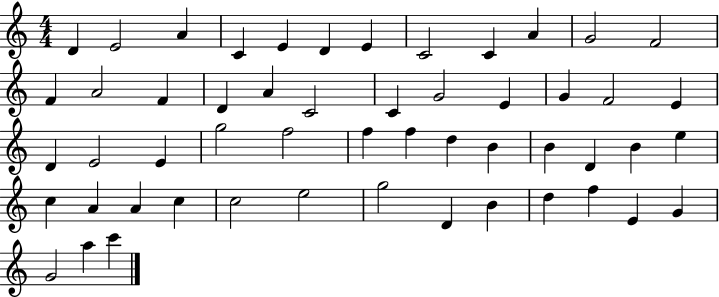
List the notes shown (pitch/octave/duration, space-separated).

D4/q E4/h A4/q C4/q E4/q D4/q E4/q C4/h C4/q A4/q G4/h F4/h F4/q A4/h F4/q D4/q A4/q C4/h C4/q G4/h E4/q G4/q F4/h E4/q D4/q E4/h E4/q G5/h F5/h F5/q F5/q D5/q B4/q B4/q D4/q B4/q E5/q C5/q A4/q A4/q C5/q C5/h E5/h G5/h D4/q B4/q D5/q F5/q E4/q G4/q G4/h A5/q C6/q